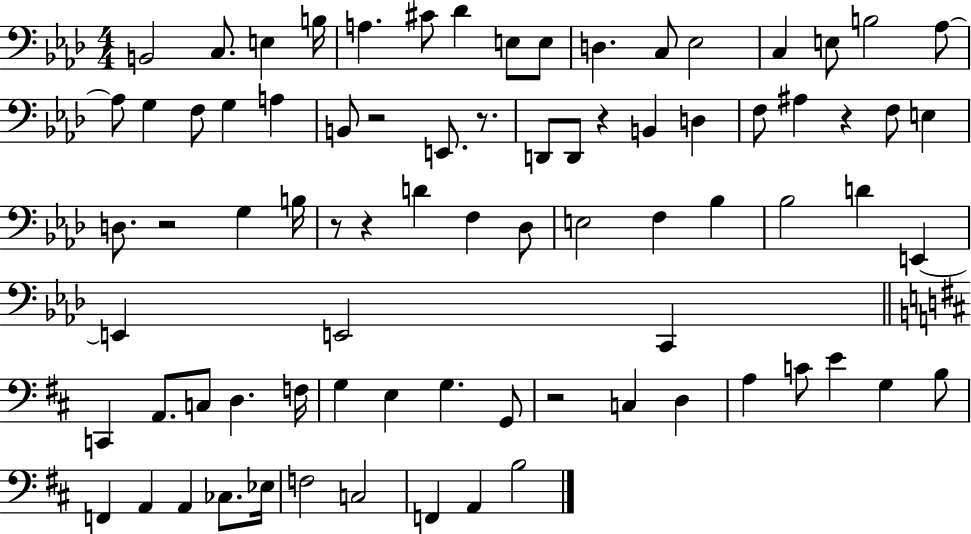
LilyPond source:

{
  \clef bass
  \numericTimeSignature
  \time 4/4
  \key aes \major
  b,2 c8. e4 b16 | a4. cis'8 des'4 e8 e8 | d4. c8 ees2 | c4 e8 b2 aes8~ | \break aes8 g4 f8 g4 a4 | b,8 r2 e,8. r8. | d,8 d,8 r4 b,4 d4 | f8 ais4 r4 f8 e4 | \break d8. r2 g4 b16 | r8 r4 d'4 f4 des8 | e2 f4 bes4 | bes2 d'4 e,4~ | \break e,4 e,2 c,4 | \bar "||" \break \key b \minor c,4 a,8. c8 d4. f16 | g4 e4 g4. g,8 | r2 c4 d4 | a4 c'8 e'4 g4 b8 | \break f,4 a,4 a,4 ces8. ees16 | f2 c2 | f,4 a,4 b2 | \bar "|."
}